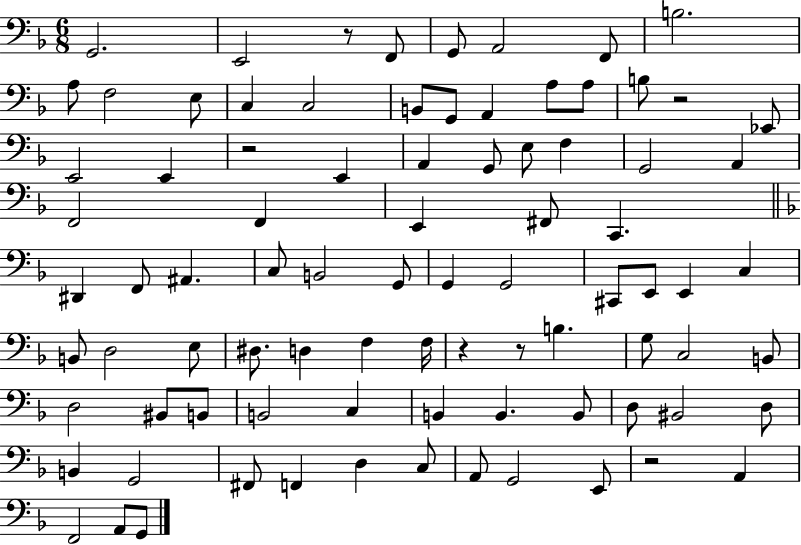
{
  \clef bass
  \numericTimeSignature
  \time 6/8
  \key f \major
  g,2. | e,2 r8 f,8 | g,8 a,2 f,8 | b2. | \break a8 f2 e8 | c4 c2 | b,8 g,8 a,4 a8 a8 | b8 r2 ees,8 | \break e,2 e,4 | r2 e,4 | a,4 g,8 e8 f4 | g,2 a,4 | \break f,2 f,4 | e,4 fis,8 c,4. | \bar "||" \break \key f \major dis,4 f,8 ais,4. | c8 b,2 g,8 | g,4 g,2 | cis,8 e,8 e,4 c4 | \break b,8 d2 e8 | dis8. d4 f4 f16 | r4 r8 b4. | g8 c2 b,8 | \break d2 bis,8 b,8 | b,2 c4 | b,4 b,4. b,8 | d8 bis,2 d8 | \break b,4 g,2 | fis,8 f,4 d4 c8 | a,8 g,2 e,8 | r2 a,4 | \break f,2 a,8 g,8 | \bar "|."
}